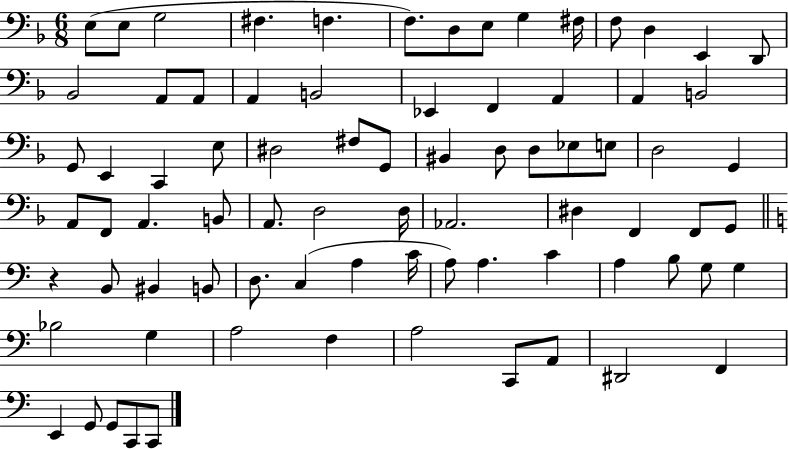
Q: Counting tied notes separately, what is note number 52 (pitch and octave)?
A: B#2